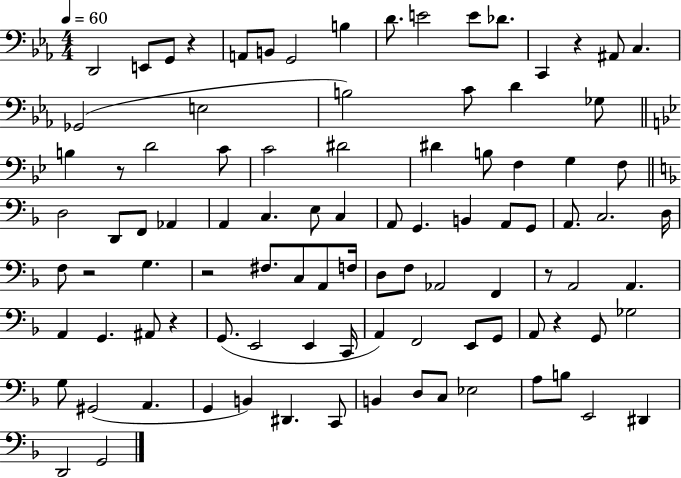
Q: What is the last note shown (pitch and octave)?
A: G2